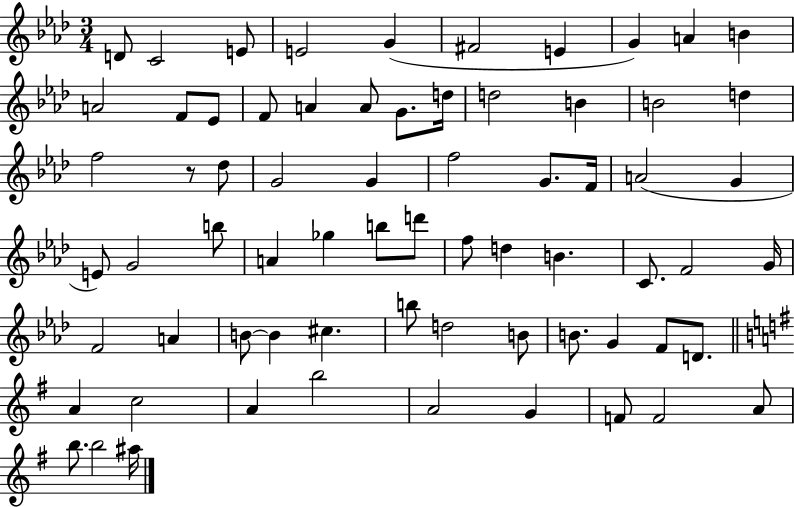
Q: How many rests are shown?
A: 1